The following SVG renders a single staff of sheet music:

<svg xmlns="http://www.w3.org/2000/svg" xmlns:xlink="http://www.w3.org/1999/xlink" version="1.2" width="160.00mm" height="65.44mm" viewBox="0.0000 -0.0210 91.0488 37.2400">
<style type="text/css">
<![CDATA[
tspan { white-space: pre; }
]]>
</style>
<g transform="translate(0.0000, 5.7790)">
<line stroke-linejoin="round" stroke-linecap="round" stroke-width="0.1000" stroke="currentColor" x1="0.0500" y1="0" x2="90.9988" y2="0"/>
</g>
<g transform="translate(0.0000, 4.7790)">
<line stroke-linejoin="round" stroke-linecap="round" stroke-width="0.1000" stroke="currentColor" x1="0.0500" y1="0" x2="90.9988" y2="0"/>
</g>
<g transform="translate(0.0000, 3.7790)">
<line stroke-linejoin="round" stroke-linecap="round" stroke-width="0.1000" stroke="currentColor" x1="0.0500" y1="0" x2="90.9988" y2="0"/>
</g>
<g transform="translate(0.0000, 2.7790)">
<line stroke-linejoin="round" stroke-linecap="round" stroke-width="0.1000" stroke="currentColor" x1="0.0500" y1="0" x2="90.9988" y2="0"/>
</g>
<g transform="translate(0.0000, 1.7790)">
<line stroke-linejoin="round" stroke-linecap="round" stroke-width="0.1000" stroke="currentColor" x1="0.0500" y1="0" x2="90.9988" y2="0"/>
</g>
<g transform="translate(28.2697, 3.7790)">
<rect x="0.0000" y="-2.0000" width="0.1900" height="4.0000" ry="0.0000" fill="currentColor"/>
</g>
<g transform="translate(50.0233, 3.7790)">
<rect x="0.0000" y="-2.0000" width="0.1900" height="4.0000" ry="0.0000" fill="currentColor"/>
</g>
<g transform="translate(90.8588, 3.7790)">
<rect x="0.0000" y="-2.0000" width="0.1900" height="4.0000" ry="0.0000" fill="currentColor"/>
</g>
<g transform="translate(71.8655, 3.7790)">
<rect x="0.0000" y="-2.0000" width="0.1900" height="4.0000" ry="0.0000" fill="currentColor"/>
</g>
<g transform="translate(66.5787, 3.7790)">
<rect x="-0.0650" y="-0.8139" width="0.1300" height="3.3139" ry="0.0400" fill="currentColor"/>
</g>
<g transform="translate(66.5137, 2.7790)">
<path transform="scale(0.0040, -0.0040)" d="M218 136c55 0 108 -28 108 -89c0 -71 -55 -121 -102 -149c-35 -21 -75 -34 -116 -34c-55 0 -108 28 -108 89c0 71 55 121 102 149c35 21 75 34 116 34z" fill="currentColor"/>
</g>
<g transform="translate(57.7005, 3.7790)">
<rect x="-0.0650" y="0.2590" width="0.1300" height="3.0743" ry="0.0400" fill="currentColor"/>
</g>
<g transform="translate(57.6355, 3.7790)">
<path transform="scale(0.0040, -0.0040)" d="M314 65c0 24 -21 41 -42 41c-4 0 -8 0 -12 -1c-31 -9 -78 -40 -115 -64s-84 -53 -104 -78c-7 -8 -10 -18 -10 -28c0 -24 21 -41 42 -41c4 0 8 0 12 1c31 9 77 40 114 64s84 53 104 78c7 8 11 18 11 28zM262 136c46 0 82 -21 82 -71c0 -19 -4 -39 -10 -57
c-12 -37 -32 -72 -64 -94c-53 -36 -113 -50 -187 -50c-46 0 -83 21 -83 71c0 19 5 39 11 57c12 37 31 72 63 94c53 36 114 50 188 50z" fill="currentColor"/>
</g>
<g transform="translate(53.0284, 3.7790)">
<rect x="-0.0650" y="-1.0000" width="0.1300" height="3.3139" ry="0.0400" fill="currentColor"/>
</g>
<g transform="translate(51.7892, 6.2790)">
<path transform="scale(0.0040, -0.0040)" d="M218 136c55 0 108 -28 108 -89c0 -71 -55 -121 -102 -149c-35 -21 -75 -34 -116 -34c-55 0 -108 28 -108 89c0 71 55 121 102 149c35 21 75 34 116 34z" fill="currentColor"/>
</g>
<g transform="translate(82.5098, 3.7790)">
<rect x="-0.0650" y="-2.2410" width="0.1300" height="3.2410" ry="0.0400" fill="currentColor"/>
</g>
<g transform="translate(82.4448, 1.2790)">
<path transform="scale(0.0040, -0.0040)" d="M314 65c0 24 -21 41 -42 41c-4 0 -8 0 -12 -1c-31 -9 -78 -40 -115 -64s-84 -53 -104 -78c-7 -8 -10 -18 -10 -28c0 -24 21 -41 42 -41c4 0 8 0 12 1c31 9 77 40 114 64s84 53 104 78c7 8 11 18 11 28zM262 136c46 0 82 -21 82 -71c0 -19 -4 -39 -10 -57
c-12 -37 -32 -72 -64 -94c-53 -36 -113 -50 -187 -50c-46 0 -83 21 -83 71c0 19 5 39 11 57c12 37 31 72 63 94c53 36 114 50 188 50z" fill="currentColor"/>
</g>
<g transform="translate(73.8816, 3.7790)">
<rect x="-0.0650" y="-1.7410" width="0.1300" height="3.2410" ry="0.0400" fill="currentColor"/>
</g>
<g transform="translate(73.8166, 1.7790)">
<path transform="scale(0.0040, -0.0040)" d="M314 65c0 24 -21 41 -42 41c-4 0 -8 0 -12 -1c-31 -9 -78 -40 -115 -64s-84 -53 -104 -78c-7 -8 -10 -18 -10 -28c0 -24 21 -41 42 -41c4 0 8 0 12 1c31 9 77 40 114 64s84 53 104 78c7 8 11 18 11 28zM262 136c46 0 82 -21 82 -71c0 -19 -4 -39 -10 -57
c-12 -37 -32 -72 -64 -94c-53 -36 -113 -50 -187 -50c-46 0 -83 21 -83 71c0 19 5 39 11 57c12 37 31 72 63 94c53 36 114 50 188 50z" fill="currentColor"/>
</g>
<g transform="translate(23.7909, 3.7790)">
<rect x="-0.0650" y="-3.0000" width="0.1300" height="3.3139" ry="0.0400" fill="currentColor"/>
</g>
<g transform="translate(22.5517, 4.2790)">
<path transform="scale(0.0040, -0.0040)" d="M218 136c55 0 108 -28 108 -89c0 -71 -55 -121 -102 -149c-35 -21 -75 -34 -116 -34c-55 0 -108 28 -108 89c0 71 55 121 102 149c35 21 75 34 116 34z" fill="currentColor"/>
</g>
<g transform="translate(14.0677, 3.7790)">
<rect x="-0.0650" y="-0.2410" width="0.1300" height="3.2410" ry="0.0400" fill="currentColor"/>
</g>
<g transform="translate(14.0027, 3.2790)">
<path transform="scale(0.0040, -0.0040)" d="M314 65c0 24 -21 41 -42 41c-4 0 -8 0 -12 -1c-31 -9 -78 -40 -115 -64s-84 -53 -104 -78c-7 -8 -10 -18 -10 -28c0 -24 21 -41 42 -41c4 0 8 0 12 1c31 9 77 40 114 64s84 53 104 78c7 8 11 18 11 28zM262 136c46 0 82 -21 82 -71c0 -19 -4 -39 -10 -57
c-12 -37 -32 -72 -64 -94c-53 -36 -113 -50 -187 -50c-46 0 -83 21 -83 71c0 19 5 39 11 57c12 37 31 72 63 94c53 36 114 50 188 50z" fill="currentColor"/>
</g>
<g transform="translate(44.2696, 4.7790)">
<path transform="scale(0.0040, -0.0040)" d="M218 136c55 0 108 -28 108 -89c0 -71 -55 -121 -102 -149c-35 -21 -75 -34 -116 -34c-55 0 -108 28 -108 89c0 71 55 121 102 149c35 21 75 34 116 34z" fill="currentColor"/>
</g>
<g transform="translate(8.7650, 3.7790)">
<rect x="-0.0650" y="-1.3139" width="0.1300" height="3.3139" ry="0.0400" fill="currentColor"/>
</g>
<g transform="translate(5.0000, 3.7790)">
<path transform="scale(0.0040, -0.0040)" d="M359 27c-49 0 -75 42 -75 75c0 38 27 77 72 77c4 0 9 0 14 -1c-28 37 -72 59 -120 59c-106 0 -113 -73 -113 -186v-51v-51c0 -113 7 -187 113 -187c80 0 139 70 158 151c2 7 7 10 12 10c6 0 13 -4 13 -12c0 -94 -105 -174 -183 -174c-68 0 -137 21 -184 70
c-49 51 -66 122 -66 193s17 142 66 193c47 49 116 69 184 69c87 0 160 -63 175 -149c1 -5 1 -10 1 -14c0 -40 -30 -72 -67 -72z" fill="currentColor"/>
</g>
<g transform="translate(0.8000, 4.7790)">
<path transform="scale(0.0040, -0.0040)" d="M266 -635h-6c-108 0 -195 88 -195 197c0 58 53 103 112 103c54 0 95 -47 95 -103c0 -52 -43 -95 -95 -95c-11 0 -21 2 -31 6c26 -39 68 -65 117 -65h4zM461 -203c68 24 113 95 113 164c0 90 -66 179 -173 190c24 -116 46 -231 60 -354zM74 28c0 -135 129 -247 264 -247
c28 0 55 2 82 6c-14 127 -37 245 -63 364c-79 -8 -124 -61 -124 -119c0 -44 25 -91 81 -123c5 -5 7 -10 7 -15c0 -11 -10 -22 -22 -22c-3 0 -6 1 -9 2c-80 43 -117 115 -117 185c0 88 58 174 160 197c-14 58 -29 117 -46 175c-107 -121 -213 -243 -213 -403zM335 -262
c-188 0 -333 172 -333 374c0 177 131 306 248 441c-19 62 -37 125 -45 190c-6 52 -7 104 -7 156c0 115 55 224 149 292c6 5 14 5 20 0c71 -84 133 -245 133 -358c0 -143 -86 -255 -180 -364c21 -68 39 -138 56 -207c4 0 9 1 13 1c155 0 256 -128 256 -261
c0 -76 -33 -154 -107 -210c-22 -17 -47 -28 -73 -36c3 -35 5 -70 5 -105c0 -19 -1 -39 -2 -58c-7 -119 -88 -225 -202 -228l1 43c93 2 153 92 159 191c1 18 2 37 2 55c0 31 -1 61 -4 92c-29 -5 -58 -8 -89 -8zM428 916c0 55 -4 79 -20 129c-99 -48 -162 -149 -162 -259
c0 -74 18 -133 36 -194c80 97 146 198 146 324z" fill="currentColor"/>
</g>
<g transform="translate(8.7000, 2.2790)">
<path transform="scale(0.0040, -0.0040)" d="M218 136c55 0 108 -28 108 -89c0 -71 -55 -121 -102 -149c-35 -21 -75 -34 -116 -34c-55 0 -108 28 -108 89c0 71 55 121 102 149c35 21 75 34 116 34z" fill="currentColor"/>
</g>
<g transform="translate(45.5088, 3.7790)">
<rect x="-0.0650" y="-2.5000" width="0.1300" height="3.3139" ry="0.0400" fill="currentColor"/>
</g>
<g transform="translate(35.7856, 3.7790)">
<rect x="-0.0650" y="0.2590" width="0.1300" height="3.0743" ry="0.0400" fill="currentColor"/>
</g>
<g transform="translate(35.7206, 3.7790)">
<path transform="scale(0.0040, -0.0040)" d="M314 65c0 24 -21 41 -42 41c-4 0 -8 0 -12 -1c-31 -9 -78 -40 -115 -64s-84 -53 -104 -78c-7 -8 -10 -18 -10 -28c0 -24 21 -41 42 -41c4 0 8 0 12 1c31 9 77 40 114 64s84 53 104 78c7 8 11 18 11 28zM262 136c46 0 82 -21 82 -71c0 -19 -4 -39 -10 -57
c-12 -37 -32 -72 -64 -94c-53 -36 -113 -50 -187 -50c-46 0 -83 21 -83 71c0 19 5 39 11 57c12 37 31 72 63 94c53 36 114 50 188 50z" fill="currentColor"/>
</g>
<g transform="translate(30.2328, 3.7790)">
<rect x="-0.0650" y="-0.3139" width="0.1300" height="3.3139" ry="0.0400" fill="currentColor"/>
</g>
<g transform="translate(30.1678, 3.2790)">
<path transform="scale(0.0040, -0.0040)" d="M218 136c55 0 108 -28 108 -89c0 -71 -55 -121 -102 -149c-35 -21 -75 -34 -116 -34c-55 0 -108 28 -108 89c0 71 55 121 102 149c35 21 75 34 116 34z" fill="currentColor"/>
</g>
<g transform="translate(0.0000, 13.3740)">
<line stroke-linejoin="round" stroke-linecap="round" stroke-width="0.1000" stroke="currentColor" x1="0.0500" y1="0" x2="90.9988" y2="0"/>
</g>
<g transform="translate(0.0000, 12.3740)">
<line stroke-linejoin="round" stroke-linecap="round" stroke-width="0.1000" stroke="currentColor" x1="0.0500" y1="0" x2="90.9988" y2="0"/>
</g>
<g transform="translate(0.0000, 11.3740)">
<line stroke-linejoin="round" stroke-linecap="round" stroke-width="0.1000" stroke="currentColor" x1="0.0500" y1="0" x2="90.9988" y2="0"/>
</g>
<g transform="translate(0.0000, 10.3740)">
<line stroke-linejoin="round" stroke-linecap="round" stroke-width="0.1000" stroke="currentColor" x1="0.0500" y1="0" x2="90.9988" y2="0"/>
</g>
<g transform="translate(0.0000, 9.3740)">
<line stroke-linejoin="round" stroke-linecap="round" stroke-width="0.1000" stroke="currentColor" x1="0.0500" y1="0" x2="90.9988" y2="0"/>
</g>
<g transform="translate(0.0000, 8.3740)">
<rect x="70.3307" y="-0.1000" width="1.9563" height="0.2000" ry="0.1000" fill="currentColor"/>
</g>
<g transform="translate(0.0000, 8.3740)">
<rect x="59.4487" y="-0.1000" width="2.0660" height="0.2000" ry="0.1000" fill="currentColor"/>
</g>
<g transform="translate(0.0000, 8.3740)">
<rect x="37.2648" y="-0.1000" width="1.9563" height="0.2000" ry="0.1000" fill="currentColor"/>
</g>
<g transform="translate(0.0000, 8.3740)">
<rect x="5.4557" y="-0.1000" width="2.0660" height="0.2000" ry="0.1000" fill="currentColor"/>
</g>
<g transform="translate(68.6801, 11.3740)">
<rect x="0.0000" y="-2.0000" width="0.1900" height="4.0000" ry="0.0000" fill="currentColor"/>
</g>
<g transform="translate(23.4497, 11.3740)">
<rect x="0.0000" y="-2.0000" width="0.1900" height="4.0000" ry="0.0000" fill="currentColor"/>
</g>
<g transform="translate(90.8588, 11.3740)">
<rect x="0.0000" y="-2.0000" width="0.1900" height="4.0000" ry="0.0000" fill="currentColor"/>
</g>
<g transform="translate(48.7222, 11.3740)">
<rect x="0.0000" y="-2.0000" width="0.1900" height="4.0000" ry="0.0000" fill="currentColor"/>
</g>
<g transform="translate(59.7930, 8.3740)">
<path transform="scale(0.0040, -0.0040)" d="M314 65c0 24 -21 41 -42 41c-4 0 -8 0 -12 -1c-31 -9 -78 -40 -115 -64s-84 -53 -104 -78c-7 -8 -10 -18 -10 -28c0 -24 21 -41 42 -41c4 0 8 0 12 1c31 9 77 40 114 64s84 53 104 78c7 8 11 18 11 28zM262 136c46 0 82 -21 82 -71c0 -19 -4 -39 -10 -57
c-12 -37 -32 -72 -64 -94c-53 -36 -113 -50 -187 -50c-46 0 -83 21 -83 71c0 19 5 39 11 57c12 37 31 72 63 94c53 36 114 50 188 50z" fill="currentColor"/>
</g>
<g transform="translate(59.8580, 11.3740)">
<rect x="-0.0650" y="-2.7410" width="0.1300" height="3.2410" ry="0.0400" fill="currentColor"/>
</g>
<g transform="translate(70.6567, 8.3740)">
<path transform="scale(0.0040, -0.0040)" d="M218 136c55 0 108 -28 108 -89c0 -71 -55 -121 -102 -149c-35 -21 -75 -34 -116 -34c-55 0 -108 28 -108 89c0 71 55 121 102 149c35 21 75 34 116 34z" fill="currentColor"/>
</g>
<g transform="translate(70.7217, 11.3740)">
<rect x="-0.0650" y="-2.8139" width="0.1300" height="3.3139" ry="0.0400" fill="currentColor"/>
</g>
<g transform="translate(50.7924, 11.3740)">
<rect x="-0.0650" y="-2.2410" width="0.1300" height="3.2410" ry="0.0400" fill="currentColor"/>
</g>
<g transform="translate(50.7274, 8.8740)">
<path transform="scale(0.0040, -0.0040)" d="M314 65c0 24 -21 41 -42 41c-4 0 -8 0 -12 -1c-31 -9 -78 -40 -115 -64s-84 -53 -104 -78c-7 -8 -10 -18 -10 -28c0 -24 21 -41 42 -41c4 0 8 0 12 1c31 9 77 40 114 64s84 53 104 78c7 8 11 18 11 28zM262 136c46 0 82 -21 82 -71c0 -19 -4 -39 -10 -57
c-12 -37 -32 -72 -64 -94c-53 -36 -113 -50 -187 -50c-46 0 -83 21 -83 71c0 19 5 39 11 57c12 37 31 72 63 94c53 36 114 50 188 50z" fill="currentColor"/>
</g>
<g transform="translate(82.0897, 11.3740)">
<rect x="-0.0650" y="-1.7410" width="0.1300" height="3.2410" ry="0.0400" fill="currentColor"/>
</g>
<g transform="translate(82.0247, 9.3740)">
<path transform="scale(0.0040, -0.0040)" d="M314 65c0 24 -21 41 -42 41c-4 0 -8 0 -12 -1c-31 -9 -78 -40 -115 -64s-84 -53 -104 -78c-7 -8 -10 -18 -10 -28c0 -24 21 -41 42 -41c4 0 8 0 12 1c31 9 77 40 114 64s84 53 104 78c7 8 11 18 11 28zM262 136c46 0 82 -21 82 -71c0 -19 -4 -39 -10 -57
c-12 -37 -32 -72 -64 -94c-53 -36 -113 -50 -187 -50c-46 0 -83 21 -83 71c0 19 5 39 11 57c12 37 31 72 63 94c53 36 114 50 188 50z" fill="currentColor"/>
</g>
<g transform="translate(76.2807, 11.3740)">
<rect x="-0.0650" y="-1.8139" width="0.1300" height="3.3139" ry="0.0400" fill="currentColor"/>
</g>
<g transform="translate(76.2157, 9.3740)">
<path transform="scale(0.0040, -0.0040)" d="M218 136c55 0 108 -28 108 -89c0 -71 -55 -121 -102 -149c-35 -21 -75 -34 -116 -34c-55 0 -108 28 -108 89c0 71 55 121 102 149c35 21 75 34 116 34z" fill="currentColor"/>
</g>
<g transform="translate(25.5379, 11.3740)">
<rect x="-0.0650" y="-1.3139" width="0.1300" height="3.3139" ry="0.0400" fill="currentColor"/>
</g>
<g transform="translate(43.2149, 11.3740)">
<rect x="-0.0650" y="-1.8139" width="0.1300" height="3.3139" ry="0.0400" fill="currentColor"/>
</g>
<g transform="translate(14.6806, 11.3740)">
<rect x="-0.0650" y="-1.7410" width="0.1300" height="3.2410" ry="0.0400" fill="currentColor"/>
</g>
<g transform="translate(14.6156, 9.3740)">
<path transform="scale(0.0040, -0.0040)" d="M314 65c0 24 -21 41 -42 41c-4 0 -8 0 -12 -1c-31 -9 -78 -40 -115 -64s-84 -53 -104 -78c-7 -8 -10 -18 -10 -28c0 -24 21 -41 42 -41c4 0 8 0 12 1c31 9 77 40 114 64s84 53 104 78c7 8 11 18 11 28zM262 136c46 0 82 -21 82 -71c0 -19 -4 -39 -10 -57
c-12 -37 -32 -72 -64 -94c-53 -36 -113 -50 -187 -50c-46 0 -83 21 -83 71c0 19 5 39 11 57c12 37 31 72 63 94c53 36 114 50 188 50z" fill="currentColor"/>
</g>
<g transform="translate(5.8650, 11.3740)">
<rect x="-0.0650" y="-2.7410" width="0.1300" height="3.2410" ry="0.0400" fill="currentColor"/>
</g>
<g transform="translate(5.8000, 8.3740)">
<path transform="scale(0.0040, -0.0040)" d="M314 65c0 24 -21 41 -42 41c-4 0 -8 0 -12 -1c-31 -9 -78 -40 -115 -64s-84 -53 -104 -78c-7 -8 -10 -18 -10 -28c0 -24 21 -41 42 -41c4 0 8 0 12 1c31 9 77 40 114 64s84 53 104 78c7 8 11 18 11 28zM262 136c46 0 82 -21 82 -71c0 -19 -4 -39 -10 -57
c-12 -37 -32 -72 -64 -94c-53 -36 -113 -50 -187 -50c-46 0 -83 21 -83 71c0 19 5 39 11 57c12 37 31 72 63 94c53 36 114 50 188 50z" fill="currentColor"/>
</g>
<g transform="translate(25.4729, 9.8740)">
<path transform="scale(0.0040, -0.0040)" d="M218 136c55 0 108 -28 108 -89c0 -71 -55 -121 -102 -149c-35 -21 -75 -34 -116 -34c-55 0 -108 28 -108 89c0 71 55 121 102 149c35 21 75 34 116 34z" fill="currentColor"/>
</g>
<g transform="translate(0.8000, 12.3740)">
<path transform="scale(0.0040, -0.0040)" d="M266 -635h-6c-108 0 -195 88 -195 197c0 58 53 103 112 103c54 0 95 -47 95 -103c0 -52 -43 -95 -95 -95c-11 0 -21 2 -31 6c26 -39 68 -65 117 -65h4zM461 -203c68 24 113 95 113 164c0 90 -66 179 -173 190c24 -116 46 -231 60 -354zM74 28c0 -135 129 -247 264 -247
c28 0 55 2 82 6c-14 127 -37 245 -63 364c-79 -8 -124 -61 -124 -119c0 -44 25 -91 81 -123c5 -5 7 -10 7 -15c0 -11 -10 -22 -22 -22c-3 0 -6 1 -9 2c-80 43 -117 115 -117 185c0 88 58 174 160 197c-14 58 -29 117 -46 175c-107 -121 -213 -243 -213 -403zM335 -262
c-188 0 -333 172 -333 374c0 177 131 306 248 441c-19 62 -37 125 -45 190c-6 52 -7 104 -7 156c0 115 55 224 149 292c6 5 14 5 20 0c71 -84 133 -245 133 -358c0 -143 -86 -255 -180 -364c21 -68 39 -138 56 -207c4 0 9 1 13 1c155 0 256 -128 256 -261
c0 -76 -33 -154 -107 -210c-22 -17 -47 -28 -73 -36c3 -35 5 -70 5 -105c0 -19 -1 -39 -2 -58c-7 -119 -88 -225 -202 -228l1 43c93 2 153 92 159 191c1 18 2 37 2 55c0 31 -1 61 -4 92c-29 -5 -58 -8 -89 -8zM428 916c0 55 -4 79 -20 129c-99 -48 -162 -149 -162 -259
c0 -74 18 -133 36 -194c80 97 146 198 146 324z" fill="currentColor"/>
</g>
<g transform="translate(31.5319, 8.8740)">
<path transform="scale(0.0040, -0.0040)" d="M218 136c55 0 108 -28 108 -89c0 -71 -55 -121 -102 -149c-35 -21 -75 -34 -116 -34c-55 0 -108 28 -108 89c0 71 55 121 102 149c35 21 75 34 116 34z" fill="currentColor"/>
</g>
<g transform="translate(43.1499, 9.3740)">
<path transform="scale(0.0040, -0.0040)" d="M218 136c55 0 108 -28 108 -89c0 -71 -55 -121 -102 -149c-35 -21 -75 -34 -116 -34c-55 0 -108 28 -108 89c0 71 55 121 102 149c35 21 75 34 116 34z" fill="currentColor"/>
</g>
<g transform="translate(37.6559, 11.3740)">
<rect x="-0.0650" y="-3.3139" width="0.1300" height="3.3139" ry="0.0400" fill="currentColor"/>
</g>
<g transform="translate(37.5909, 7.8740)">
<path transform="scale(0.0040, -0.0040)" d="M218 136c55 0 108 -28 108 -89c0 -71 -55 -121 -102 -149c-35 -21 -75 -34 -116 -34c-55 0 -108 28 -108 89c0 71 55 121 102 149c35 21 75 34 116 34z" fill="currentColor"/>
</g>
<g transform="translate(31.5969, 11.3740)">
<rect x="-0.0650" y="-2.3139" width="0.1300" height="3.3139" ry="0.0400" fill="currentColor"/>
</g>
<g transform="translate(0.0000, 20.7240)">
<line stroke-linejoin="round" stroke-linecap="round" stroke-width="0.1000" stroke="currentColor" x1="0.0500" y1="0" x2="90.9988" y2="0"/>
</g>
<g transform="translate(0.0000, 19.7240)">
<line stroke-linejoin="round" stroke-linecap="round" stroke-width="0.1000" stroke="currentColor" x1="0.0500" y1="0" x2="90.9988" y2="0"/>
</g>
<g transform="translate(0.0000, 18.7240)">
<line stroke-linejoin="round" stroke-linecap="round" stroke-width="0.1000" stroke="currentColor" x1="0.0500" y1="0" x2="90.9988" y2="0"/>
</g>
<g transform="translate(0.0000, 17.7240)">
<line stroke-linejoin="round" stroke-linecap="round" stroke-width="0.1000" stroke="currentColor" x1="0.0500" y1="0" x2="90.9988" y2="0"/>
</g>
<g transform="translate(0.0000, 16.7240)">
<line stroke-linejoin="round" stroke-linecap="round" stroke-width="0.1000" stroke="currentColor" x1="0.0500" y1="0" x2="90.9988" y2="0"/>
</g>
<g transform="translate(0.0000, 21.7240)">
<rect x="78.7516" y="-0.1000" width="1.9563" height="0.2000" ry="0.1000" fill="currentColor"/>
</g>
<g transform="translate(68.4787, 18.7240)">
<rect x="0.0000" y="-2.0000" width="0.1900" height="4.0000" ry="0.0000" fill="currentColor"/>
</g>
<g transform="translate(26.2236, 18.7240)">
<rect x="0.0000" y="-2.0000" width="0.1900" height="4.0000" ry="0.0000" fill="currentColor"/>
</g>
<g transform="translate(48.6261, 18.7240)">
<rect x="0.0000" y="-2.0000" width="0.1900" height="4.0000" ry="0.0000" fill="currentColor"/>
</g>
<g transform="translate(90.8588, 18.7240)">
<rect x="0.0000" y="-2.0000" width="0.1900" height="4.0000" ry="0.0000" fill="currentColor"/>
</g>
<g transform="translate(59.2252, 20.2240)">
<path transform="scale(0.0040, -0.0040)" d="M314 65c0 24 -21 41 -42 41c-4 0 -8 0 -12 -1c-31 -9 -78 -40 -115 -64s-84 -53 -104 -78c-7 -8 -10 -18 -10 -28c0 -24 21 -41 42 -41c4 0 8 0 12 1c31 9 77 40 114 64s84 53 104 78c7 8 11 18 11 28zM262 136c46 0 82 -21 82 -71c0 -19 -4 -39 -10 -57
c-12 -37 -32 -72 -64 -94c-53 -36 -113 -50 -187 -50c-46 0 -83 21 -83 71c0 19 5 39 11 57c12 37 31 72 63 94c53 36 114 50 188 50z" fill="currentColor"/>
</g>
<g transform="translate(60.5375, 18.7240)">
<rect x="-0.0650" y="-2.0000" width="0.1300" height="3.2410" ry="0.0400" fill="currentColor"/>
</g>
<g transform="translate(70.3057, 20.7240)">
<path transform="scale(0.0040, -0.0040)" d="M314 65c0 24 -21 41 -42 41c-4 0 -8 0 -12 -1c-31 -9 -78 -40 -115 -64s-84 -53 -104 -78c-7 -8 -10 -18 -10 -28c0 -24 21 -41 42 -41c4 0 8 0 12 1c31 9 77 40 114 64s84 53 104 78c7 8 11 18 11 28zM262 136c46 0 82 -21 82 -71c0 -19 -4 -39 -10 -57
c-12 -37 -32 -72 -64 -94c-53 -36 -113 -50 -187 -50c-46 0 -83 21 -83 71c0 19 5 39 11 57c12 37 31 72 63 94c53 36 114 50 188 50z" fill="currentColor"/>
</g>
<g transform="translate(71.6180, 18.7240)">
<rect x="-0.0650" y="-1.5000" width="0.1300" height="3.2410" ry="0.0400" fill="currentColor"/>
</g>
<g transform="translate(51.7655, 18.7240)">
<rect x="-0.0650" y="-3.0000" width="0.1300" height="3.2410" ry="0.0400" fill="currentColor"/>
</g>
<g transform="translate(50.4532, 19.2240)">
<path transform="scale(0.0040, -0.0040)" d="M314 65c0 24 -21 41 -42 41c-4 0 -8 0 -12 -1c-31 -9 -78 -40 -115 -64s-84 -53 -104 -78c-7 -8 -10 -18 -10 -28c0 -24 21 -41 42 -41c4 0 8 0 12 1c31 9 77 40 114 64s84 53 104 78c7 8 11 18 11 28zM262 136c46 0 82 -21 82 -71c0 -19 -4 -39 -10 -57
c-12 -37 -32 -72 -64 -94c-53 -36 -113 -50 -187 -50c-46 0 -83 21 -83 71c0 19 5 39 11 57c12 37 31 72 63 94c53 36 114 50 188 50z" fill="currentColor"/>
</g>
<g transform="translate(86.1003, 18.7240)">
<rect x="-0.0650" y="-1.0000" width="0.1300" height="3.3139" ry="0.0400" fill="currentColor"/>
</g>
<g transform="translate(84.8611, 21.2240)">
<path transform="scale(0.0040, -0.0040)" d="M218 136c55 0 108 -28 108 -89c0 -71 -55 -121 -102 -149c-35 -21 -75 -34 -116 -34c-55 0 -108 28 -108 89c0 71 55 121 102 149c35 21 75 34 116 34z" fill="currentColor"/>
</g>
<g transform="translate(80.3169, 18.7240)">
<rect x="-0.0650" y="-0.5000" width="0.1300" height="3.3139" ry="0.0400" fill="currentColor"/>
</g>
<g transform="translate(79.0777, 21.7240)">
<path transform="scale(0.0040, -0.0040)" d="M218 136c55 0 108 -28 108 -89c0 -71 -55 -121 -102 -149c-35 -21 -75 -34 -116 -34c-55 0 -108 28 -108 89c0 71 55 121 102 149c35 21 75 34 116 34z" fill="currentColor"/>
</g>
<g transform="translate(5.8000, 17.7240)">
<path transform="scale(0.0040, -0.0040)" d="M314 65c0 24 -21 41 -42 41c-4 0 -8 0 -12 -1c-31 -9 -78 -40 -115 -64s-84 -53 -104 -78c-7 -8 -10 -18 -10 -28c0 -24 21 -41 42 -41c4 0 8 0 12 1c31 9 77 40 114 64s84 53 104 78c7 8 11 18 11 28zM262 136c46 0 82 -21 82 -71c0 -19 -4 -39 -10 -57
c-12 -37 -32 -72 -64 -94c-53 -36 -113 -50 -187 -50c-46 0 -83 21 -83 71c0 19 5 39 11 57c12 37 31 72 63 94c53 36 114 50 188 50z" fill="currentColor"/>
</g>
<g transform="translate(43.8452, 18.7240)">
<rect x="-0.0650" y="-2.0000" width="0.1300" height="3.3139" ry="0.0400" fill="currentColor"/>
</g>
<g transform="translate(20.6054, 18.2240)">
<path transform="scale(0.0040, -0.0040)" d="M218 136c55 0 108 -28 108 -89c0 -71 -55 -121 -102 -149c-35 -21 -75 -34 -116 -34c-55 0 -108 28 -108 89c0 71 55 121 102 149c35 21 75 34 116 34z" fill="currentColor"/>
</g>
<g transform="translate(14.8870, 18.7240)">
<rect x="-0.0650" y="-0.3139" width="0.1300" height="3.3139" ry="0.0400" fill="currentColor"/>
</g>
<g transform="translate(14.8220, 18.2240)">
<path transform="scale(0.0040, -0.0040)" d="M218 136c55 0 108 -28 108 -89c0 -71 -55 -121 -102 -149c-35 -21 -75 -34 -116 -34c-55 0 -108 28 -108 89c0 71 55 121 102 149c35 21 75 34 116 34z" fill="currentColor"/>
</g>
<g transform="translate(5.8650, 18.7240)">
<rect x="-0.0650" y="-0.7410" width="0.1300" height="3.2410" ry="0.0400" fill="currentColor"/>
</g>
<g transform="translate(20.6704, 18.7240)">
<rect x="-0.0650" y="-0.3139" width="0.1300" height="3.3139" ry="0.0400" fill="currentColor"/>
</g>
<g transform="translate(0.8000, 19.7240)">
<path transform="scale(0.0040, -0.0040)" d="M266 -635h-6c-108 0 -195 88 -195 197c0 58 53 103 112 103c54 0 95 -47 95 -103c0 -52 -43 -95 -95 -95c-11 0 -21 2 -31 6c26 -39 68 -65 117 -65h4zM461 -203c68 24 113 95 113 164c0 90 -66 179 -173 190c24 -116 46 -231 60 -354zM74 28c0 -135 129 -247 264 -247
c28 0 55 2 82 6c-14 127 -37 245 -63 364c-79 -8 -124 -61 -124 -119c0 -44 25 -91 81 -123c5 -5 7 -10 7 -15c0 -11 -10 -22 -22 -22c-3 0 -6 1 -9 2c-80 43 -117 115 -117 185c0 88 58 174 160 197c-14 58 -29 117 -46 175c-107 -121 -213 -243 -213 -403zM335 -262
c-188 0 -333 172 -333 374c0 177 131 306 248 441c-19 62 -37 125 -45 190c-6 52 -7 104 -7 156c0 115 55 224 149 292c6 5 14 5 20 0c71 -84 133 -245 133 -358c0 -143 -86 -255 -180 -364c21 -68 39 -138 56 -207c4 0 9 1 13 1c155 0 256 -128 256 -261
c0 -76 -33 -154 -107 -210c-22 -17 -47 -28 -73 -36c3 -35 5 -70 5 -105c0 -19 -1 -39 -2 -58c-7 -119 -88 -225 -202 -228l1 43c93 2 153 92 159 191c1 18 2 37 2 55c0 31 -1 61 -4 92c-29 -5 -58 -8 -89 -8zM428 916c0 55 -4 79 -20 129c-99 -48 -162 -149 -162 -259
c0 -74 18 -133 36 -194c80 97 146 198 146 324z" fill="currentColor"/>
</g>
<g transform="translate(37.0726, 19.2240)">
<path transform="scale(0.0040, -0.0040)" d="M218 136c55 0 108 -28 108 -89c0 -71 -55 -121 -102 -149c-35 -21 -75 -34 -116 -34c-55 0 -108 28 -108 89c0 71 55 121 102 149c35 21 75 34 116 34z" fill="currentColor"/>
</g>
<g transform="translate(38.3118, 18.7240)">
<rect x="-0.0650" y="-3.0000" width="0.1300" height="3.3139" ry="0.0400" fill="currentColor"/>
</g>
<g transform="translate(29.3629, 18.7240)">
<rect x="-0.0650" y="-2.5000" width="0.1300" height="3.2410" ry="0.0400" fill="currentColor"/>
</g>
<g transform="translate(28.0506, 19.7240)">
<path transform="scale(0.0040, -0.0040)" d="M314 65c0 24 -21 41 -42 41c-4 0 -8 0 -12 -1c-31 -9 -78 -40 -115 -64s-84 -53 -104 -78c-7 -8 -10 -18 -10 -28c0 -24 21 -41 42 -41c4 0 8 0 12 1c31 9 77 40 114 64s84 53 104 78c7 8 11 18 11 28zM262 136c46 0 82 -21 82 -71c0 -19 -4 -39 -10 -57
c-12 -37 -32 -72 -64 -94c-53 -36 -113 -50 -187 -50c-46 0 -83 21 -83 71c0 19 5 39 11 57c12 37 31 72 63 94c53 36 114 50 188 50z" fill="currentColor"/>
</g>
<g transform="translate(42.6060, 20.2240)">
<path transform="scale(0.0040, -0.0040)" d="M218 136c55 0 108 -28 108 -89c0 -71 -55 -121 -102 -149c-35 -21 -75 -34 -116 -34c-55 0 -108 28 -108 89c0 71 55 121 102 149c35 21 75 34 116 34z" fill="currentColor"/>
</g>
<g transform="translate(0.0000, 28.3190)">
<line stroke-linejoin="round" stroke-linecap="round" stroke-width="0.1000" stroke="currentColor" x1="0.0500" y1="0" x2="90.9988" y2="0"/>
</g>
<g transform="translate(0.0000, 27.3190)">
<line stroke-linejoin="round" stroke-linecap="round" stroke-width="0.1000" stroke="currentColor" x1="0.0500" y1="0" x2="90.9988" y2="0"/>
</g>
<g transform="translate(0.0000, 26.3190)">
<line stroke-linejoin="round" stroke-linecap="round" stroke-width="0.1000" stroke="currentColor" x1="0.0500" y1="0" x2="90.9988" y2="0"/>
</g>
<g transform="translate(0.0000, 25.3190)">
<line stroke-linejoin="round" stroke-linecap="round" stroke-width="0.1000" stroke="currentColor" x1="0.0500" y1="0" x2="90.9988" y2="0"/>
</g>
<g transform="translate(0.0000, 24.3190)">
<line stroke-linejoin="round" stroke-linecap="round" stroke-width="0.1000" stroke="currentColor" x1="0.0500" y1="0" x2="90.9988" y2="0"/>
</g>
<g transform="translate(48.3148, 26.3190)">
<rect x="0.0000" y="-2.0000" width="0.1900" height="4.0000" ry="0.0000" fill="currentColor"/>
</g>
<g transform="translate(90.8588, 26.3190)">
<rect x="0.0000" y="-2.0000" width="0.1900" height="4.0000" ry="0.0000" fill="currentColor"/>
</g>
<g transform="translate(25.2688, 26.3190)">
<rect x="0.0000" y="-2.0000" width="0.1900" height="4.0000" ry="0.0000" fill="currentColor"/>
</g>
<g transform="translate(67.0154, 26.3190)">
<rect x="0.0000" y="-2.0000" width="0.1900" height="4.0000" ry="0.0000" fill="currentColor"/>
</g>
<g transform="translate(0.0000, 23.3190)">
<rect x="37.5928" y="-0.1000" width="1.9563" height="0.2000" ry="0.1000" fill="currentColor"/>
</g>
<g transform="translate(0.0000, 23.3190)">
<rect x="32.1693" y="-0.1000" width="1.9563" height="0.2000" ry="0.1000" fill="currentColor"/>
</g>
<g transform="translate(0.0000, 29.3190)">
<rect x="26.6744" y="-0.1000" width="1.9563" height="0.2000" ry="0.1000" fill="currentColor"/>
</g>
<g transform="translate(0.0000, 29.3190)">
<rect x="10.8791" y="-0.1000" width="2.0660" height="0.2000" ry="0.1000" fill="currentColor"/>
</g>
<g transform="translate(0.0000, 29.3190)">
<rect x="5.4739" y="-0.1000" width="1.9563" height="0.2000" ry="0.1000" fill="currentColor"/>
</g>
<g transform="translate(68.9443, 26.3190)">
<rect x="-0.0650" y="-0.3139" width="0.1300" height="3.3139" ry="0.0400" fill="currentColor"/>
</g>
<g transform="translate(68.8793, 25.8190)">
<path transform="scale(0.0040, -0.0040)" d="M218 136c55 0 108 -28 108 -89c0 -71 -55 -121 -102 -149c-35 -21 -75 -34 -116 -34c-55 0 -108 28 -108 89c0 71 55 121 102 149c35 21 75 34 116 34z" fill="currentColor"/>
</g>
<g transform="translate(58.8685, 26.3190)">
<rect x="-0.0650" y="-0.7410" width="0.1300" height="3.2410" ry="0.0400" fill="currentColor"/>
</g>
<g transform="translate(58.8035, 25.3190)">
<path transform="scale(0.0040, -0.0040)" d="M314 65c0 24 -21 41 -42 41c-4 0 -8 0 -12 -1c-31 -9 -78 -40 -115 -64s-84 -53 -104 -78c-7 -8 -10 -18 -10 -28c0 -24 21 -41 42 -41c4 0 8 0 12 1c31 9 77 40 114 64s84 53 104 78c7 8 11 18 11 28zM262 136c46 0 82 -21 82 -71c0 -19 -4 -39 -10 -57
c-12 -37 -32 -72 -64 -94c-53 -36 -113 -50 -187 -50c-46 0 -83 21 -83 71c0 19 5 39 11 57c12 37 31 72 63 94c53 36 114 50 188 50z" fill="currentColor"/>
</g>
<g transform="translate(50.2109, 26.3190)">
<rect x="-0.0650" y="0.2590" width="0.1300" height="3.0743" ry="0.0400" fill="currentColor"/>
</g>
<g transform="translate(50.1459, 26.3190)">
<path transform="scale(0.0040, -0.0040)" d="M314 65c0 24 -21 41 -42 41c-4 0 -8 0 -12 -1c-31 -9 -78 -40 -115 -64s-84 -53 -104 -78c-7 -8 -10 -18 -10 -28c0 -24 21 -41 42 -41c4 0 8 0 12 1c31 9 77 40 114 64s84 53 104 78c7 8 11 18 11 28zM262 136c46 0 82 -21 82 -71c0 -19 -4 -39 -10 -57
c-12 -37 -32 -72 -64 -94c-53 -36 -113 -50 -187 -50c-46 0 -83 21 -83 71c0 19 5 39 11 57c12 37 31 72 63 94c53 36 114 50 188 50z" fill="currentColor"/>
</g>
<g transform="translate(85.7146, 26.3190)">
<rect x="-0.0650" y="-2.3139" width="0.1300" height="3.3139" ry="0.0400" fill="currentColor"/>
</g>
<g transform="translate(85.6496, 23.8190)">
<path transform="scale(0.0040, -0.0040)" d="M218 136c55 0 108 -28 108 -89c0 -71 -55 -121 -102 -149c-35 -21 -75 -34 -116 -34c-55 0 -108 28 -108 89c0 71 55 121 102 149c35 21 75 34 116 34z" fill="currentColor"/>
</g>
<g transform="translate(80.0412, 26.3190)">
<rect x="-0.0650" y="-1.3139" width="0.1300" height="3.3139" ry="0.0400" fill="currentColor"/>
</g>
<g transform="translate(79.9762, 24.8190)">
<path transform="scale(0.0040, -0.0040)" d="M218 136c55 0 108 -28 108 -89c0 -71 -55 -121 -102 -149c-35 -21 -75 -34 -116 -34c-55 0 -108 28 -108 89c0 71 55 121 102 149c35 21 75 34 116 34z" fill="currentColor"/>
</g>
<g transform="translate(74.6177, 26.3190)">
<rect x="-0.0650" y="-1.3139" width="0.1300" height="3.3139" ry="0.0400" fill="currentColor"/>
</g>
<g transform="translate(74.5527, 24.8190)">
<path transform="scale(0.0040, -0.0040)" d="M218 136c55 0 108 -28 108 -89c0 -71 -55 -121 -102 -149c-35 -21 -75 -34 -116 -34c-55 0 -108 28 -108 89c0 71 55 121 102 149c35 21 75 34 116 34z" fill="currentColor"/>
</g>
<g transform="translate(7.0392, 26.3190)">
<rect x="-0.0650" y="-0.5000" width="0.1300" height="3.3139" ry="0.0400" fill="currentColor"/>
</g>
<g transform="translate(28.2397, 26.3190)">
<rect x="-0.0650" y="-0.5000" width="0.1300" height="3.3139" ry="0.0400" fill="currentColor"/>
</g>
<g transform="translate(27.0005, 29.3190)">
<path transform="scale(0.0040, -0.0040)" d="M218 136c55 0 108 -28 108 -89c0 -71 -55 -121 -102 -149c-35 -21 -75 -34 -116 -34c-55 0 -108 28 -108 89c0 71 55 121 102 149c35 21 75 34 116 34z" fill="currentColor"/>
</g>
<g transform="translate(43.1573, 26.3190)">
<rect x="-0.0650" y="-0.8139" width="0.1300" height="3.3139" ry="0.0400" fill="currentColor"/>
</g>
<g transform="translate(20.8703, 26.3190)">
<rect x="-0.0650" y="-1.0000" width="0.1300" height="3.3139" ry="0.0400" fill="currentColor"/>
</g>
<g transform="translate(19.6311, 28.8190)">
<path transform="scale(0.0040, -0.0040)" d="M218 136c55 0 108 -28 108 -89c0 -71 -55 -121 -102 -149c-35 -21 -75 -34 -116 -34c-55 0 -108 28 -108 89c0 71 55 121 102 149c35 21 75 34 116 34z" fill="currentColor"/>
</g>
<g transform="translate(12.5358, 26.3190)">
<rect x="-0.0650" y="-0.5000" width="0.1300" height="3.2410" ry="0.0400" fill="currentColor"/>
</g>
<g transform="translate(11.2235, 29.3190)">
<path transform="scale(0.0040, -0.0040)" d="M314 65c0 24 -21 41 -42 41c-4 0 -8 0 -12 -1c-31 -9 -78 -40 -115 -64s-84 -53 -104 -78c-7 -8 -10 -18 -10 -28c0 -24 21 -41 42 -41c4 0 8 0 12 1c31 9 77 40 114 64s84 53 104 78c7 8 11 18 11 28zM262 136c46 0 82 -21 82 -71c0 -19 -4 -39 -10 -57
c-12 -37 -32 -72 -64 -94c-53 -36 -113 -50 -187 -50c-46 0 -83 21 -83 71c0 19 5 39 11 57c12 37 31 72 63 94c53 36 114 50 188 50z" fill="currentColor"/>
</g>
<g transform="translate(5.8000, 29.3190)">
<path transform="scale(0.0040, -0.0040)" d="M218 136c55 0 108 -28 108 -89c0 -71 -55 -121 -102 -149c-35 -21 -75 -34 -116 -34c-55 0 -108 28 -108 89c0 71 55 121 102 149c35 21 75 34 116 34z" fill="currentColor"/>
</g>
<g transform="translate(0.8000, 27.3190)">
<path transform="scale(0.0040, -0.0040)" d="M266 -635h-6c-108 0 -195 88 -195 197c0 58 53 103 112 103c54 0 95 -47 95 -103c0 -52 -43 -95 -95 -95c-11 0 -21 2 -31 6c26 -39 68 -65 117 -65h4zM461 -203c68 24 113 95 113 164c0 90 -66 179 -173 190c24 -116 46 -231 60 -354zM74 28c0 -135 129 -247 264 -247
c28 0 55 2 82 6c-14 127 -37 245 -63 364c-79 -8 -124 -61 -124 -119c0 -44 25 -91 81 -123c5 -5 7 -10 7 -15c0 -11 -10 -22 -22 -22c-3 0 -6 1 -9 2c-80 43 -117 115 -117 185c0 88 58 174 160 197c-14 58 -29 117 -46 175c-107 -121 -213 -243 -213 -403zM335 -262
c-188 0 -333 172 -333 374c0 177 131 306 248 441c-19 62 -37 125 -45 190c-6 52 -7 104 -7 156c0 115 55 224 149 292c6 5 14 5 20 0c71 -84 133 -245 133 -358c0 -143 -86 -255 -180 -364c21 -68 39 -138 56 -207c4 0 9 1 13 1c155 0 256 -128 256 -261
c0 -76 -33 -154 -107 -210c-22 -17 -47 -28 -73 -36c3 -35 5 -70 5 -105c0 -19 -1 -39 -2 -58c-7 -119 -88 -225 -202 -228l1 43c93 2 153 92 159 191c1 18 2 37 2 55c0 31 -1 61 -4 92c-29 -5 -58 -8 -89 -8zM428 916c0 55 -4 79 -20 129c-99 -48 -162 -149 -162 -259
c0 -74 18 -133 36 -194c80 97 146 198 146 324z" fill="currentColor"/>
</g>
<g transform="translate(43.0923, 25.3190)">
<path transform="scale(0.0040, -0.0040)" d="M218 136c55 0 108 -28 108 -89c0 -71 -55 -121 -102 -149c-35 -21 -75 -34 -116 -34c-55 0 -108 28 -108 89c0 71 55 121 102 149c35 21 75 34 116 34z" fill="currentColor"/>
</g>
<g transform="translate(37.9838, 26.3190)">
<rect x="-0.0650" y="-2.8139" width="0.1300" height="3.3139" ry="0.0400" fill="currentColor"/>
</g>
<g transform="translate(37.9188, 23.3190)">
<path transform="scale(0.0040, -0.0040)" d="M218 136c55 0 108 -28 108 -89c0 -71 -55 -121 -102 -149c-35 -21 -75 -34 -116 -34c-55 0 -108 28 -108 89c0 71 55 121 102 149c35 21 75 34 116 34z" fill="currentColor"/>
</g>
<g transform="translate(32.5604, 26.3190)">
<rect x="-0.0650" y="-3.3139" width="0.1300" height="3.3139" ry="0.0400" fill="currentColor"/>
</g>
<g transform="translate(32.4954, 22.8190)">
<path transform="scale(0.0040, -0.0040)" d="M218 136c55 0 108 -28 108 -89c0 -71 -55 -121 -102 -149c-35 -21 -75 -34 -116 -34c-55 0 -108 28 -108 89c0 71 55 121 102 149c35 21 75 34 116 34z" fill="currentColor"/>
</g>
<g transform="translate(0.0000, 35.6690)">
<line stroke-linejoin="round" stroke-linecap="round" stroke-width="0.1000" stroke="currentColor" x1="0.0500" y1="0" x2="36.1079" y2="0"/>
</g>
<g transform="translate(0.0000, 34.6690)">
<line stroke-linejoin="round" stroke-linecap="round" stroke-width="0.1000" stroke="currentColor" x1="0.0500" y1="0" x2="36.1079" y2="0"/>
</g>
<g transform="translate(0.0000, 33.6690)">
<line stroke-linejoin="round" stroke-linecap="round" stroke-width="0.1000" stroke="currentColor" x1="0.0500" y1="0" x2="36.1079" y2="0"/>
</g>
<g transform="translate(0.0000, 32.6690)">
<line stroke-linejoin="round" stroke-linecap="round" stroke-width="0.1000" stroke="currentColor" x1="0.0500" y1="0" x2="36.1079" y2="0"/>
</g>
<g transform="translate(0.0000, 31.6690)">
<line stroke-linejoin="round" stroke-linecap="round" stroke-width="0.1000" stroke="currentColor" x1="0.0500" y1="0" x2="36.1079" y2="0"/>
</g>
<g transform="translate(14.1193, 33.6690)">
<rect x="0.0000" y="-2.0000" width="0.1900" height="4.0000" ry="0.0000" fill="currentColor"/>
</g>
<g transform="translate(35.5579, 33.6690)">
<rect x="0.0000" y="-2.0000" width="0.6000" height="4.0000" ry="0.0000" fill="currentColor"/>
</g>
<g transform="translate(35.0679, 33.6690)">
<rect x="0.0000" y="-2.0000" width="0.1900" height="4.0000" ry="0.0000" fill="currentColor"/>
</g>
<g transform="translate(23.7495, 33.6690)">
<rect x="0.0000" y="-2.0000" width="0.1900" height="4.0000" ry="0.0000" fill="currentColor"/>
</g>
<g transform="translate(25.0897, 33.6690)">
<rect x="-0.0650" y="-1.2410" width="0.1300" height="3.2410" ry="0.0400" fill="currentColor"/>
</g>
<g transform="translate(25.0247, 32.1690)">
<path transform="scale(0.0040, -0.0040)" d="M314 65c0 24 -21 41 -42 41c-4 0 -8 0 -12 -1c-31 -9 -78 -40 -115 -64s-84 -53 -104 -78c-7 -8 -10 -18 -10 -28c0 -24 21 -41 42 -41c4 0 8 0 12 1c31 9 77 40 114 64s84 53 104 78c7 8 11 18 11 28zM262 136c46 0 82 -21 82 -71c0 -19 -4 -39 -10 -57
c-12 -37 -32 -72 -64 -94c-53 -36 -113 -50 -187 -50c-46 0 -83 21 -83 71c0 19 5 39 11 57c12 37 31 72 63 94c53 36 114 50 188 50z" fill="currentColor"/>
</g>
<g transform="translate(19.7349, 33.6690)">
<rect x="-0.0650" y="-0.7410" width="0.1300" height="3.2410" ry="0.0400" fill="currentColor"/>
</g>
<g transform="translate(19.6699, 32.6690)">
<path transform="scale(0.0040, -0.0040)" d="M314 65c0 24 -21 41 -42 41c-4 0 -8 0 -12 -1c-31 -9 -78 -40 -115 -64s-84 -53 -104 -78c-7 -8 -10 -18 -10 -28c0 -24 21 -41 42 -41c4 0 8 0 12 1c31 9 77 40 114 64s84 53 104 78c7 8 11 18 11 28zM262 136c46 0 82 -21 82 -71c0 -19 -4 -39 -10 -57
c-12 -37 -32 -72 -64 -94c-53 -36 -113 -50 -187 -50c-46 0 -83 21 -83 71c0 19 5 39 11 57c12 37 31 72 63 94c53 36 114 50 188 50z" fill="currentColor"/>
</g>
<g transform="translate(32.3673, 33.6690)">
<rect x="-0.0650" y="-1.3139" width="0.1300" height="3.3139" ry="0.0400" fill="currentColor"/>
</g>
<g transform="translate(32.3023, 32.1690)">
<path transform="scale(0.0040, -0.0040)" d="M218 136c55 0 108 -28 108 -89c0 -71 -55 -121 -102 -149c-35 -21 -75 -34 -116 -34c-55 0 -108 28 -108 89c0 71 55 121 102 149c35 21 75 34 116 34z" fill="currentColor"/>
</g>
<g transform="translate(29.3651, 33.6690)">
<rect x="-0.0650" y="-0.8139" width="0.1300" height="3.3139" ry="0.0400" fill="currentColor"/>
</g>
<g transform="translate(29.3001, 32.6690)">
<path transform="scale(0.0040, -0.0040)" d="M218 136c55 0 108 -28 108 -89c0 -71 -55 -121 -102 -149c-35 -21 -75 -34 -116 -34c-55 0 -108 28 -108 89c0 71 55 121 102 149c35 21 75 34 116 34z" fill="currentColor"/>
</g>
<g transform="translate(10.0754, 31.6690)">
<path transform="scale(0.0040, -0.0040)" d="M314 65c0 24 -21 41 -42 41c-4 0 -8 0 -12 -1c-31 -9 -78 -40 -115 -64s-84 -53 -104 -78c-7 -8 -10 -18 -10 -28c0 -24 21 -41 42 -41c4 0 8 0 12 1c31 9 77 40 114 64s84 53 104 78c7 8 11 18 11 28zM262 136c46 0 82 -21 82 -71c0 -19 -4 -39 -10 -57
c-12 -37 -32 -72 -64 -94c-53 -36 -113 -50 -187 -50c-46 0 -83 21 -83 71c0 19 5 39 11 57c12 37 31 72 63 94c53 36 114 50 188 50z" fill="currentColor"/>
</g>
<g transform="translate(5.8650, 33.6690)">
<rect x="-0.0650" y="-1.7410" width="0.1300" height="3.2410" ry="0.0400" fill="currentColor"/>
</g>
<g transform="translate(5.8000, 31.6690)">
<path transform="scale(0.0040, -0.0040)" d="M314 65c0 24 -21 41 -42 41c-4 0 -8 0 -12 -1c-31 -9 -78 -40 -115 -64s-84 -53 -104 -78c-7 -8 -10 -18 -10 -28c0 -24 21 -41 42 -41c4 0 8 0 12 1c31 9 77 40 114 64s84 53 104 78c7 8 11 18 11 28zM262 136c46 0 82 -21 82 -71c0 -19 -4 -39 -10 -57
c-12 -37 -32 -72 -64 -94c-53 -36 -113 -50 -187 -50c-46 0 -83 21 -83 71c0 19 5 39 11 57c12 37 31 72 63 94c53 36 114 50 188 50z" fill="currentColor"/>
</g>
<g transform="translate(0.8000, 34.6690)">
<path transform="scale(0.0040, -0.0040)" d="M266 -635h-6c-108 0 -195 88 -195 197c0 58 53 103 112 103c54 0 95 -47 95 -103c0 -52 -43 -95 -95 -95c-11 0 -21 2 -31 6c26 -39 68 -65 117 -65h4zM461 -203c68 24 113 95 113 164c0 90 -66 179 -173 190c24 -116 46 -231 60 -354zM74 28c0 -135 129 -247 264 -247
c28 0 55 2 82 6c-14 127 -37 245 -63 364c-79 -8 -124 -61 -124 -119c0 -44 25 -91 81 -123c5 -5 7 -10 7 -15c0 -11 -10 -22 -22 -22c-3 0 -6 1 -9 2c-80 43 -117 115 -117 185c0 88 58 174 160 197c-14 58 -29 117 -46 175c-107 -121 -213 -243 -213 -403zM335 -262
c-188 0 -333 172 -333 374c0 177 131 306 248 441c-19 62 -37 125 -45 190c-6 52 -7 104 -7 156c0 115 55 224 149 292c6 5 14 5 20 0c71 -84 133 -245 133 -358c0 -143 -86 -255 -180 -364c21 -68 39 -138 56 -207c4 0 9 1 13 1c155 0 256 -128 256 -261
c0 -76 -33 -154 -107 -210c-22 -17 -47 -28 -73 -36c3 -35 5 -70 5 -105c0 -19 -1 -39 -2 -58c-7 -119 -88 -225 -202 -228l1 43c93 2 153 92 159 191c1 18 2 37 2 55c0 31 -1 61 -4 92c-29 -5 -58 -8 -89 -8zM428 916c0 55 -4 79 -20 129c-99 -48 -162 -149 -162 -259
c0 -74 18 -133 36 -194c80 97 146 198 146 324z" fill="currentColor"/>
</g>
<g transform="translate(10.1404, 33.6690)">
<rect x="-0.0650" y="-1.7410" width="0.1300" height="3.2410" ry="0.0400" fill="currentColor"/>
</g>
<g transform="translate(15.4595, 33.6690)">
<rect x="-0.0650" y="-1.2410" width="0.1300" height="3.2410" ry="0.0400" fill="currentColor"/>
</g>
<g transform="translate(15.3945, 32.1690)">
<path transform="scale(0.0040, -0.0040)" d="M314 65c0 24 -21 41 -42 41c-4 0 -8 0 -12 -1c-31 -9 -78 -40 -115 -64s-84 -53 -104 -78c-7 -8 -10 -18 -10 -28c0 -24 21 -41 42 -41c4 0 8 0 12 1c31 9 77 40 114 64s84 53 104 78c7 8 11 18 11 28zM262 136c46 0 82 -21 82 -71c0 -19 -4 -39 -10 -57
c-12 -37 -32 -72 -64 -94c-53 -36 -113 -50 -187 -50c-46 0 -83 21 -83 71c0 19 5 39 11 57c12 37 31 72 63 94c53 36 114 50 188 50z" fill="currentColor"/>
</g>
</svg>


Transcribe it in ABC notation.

X:1
T:
M:C
L:1/8
K:C
e2 c4 A2 | c2 B4 G2 | D2 B4 d2 | f4 g4 |
a4 f4 | e2 g2 b2 f2 | g4 a4 | a2 f2 f4 |
d4 c2 c2 | G4 A2 F2 | A4 F4 | E4 C2 D2 |
C2 C4 D2 | C2 b2 a2 d2 | B4 d4 | c2 e2 e2 g2 |
f4 f4 | e4 d4 | e4 d2 e2 |]